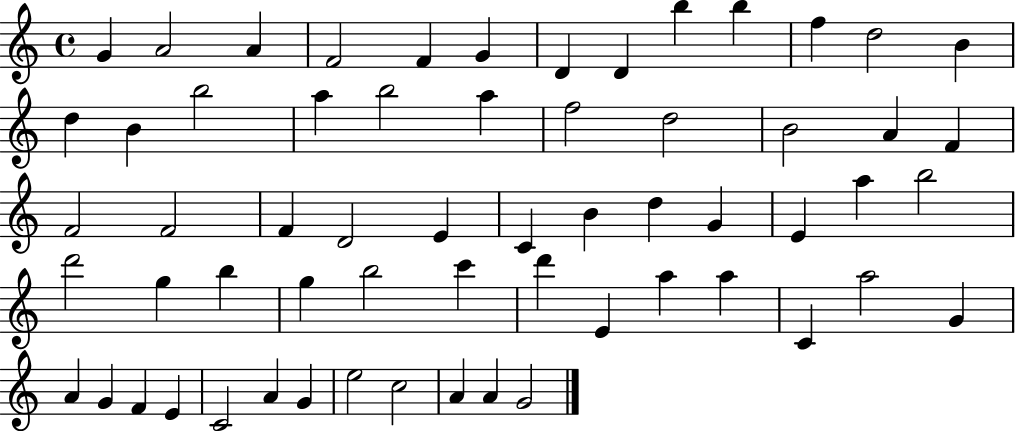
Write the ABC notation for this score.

X:1
T:
M:C
L:1/8
K:C
G2 A4 A2 | F4 F2 G2 | D2 D2 b2 b2 | f2 d4 B2 |
d2 B2 b4 | a2 b4 a2 | f4 d4 | B4 A2 F2 |
F4 F4 | F2 D4 E2 | C2 B2 d2 G2 | E2 a2 b4 |
d'4 g2 b2 | g2 b4 c'2 | d'2 E2 a2 a2 | C2 a4 G2 |
A2 G2 F2 E2 | C4 A2 G2 | e4 c4 | A2 A2 G4 |]